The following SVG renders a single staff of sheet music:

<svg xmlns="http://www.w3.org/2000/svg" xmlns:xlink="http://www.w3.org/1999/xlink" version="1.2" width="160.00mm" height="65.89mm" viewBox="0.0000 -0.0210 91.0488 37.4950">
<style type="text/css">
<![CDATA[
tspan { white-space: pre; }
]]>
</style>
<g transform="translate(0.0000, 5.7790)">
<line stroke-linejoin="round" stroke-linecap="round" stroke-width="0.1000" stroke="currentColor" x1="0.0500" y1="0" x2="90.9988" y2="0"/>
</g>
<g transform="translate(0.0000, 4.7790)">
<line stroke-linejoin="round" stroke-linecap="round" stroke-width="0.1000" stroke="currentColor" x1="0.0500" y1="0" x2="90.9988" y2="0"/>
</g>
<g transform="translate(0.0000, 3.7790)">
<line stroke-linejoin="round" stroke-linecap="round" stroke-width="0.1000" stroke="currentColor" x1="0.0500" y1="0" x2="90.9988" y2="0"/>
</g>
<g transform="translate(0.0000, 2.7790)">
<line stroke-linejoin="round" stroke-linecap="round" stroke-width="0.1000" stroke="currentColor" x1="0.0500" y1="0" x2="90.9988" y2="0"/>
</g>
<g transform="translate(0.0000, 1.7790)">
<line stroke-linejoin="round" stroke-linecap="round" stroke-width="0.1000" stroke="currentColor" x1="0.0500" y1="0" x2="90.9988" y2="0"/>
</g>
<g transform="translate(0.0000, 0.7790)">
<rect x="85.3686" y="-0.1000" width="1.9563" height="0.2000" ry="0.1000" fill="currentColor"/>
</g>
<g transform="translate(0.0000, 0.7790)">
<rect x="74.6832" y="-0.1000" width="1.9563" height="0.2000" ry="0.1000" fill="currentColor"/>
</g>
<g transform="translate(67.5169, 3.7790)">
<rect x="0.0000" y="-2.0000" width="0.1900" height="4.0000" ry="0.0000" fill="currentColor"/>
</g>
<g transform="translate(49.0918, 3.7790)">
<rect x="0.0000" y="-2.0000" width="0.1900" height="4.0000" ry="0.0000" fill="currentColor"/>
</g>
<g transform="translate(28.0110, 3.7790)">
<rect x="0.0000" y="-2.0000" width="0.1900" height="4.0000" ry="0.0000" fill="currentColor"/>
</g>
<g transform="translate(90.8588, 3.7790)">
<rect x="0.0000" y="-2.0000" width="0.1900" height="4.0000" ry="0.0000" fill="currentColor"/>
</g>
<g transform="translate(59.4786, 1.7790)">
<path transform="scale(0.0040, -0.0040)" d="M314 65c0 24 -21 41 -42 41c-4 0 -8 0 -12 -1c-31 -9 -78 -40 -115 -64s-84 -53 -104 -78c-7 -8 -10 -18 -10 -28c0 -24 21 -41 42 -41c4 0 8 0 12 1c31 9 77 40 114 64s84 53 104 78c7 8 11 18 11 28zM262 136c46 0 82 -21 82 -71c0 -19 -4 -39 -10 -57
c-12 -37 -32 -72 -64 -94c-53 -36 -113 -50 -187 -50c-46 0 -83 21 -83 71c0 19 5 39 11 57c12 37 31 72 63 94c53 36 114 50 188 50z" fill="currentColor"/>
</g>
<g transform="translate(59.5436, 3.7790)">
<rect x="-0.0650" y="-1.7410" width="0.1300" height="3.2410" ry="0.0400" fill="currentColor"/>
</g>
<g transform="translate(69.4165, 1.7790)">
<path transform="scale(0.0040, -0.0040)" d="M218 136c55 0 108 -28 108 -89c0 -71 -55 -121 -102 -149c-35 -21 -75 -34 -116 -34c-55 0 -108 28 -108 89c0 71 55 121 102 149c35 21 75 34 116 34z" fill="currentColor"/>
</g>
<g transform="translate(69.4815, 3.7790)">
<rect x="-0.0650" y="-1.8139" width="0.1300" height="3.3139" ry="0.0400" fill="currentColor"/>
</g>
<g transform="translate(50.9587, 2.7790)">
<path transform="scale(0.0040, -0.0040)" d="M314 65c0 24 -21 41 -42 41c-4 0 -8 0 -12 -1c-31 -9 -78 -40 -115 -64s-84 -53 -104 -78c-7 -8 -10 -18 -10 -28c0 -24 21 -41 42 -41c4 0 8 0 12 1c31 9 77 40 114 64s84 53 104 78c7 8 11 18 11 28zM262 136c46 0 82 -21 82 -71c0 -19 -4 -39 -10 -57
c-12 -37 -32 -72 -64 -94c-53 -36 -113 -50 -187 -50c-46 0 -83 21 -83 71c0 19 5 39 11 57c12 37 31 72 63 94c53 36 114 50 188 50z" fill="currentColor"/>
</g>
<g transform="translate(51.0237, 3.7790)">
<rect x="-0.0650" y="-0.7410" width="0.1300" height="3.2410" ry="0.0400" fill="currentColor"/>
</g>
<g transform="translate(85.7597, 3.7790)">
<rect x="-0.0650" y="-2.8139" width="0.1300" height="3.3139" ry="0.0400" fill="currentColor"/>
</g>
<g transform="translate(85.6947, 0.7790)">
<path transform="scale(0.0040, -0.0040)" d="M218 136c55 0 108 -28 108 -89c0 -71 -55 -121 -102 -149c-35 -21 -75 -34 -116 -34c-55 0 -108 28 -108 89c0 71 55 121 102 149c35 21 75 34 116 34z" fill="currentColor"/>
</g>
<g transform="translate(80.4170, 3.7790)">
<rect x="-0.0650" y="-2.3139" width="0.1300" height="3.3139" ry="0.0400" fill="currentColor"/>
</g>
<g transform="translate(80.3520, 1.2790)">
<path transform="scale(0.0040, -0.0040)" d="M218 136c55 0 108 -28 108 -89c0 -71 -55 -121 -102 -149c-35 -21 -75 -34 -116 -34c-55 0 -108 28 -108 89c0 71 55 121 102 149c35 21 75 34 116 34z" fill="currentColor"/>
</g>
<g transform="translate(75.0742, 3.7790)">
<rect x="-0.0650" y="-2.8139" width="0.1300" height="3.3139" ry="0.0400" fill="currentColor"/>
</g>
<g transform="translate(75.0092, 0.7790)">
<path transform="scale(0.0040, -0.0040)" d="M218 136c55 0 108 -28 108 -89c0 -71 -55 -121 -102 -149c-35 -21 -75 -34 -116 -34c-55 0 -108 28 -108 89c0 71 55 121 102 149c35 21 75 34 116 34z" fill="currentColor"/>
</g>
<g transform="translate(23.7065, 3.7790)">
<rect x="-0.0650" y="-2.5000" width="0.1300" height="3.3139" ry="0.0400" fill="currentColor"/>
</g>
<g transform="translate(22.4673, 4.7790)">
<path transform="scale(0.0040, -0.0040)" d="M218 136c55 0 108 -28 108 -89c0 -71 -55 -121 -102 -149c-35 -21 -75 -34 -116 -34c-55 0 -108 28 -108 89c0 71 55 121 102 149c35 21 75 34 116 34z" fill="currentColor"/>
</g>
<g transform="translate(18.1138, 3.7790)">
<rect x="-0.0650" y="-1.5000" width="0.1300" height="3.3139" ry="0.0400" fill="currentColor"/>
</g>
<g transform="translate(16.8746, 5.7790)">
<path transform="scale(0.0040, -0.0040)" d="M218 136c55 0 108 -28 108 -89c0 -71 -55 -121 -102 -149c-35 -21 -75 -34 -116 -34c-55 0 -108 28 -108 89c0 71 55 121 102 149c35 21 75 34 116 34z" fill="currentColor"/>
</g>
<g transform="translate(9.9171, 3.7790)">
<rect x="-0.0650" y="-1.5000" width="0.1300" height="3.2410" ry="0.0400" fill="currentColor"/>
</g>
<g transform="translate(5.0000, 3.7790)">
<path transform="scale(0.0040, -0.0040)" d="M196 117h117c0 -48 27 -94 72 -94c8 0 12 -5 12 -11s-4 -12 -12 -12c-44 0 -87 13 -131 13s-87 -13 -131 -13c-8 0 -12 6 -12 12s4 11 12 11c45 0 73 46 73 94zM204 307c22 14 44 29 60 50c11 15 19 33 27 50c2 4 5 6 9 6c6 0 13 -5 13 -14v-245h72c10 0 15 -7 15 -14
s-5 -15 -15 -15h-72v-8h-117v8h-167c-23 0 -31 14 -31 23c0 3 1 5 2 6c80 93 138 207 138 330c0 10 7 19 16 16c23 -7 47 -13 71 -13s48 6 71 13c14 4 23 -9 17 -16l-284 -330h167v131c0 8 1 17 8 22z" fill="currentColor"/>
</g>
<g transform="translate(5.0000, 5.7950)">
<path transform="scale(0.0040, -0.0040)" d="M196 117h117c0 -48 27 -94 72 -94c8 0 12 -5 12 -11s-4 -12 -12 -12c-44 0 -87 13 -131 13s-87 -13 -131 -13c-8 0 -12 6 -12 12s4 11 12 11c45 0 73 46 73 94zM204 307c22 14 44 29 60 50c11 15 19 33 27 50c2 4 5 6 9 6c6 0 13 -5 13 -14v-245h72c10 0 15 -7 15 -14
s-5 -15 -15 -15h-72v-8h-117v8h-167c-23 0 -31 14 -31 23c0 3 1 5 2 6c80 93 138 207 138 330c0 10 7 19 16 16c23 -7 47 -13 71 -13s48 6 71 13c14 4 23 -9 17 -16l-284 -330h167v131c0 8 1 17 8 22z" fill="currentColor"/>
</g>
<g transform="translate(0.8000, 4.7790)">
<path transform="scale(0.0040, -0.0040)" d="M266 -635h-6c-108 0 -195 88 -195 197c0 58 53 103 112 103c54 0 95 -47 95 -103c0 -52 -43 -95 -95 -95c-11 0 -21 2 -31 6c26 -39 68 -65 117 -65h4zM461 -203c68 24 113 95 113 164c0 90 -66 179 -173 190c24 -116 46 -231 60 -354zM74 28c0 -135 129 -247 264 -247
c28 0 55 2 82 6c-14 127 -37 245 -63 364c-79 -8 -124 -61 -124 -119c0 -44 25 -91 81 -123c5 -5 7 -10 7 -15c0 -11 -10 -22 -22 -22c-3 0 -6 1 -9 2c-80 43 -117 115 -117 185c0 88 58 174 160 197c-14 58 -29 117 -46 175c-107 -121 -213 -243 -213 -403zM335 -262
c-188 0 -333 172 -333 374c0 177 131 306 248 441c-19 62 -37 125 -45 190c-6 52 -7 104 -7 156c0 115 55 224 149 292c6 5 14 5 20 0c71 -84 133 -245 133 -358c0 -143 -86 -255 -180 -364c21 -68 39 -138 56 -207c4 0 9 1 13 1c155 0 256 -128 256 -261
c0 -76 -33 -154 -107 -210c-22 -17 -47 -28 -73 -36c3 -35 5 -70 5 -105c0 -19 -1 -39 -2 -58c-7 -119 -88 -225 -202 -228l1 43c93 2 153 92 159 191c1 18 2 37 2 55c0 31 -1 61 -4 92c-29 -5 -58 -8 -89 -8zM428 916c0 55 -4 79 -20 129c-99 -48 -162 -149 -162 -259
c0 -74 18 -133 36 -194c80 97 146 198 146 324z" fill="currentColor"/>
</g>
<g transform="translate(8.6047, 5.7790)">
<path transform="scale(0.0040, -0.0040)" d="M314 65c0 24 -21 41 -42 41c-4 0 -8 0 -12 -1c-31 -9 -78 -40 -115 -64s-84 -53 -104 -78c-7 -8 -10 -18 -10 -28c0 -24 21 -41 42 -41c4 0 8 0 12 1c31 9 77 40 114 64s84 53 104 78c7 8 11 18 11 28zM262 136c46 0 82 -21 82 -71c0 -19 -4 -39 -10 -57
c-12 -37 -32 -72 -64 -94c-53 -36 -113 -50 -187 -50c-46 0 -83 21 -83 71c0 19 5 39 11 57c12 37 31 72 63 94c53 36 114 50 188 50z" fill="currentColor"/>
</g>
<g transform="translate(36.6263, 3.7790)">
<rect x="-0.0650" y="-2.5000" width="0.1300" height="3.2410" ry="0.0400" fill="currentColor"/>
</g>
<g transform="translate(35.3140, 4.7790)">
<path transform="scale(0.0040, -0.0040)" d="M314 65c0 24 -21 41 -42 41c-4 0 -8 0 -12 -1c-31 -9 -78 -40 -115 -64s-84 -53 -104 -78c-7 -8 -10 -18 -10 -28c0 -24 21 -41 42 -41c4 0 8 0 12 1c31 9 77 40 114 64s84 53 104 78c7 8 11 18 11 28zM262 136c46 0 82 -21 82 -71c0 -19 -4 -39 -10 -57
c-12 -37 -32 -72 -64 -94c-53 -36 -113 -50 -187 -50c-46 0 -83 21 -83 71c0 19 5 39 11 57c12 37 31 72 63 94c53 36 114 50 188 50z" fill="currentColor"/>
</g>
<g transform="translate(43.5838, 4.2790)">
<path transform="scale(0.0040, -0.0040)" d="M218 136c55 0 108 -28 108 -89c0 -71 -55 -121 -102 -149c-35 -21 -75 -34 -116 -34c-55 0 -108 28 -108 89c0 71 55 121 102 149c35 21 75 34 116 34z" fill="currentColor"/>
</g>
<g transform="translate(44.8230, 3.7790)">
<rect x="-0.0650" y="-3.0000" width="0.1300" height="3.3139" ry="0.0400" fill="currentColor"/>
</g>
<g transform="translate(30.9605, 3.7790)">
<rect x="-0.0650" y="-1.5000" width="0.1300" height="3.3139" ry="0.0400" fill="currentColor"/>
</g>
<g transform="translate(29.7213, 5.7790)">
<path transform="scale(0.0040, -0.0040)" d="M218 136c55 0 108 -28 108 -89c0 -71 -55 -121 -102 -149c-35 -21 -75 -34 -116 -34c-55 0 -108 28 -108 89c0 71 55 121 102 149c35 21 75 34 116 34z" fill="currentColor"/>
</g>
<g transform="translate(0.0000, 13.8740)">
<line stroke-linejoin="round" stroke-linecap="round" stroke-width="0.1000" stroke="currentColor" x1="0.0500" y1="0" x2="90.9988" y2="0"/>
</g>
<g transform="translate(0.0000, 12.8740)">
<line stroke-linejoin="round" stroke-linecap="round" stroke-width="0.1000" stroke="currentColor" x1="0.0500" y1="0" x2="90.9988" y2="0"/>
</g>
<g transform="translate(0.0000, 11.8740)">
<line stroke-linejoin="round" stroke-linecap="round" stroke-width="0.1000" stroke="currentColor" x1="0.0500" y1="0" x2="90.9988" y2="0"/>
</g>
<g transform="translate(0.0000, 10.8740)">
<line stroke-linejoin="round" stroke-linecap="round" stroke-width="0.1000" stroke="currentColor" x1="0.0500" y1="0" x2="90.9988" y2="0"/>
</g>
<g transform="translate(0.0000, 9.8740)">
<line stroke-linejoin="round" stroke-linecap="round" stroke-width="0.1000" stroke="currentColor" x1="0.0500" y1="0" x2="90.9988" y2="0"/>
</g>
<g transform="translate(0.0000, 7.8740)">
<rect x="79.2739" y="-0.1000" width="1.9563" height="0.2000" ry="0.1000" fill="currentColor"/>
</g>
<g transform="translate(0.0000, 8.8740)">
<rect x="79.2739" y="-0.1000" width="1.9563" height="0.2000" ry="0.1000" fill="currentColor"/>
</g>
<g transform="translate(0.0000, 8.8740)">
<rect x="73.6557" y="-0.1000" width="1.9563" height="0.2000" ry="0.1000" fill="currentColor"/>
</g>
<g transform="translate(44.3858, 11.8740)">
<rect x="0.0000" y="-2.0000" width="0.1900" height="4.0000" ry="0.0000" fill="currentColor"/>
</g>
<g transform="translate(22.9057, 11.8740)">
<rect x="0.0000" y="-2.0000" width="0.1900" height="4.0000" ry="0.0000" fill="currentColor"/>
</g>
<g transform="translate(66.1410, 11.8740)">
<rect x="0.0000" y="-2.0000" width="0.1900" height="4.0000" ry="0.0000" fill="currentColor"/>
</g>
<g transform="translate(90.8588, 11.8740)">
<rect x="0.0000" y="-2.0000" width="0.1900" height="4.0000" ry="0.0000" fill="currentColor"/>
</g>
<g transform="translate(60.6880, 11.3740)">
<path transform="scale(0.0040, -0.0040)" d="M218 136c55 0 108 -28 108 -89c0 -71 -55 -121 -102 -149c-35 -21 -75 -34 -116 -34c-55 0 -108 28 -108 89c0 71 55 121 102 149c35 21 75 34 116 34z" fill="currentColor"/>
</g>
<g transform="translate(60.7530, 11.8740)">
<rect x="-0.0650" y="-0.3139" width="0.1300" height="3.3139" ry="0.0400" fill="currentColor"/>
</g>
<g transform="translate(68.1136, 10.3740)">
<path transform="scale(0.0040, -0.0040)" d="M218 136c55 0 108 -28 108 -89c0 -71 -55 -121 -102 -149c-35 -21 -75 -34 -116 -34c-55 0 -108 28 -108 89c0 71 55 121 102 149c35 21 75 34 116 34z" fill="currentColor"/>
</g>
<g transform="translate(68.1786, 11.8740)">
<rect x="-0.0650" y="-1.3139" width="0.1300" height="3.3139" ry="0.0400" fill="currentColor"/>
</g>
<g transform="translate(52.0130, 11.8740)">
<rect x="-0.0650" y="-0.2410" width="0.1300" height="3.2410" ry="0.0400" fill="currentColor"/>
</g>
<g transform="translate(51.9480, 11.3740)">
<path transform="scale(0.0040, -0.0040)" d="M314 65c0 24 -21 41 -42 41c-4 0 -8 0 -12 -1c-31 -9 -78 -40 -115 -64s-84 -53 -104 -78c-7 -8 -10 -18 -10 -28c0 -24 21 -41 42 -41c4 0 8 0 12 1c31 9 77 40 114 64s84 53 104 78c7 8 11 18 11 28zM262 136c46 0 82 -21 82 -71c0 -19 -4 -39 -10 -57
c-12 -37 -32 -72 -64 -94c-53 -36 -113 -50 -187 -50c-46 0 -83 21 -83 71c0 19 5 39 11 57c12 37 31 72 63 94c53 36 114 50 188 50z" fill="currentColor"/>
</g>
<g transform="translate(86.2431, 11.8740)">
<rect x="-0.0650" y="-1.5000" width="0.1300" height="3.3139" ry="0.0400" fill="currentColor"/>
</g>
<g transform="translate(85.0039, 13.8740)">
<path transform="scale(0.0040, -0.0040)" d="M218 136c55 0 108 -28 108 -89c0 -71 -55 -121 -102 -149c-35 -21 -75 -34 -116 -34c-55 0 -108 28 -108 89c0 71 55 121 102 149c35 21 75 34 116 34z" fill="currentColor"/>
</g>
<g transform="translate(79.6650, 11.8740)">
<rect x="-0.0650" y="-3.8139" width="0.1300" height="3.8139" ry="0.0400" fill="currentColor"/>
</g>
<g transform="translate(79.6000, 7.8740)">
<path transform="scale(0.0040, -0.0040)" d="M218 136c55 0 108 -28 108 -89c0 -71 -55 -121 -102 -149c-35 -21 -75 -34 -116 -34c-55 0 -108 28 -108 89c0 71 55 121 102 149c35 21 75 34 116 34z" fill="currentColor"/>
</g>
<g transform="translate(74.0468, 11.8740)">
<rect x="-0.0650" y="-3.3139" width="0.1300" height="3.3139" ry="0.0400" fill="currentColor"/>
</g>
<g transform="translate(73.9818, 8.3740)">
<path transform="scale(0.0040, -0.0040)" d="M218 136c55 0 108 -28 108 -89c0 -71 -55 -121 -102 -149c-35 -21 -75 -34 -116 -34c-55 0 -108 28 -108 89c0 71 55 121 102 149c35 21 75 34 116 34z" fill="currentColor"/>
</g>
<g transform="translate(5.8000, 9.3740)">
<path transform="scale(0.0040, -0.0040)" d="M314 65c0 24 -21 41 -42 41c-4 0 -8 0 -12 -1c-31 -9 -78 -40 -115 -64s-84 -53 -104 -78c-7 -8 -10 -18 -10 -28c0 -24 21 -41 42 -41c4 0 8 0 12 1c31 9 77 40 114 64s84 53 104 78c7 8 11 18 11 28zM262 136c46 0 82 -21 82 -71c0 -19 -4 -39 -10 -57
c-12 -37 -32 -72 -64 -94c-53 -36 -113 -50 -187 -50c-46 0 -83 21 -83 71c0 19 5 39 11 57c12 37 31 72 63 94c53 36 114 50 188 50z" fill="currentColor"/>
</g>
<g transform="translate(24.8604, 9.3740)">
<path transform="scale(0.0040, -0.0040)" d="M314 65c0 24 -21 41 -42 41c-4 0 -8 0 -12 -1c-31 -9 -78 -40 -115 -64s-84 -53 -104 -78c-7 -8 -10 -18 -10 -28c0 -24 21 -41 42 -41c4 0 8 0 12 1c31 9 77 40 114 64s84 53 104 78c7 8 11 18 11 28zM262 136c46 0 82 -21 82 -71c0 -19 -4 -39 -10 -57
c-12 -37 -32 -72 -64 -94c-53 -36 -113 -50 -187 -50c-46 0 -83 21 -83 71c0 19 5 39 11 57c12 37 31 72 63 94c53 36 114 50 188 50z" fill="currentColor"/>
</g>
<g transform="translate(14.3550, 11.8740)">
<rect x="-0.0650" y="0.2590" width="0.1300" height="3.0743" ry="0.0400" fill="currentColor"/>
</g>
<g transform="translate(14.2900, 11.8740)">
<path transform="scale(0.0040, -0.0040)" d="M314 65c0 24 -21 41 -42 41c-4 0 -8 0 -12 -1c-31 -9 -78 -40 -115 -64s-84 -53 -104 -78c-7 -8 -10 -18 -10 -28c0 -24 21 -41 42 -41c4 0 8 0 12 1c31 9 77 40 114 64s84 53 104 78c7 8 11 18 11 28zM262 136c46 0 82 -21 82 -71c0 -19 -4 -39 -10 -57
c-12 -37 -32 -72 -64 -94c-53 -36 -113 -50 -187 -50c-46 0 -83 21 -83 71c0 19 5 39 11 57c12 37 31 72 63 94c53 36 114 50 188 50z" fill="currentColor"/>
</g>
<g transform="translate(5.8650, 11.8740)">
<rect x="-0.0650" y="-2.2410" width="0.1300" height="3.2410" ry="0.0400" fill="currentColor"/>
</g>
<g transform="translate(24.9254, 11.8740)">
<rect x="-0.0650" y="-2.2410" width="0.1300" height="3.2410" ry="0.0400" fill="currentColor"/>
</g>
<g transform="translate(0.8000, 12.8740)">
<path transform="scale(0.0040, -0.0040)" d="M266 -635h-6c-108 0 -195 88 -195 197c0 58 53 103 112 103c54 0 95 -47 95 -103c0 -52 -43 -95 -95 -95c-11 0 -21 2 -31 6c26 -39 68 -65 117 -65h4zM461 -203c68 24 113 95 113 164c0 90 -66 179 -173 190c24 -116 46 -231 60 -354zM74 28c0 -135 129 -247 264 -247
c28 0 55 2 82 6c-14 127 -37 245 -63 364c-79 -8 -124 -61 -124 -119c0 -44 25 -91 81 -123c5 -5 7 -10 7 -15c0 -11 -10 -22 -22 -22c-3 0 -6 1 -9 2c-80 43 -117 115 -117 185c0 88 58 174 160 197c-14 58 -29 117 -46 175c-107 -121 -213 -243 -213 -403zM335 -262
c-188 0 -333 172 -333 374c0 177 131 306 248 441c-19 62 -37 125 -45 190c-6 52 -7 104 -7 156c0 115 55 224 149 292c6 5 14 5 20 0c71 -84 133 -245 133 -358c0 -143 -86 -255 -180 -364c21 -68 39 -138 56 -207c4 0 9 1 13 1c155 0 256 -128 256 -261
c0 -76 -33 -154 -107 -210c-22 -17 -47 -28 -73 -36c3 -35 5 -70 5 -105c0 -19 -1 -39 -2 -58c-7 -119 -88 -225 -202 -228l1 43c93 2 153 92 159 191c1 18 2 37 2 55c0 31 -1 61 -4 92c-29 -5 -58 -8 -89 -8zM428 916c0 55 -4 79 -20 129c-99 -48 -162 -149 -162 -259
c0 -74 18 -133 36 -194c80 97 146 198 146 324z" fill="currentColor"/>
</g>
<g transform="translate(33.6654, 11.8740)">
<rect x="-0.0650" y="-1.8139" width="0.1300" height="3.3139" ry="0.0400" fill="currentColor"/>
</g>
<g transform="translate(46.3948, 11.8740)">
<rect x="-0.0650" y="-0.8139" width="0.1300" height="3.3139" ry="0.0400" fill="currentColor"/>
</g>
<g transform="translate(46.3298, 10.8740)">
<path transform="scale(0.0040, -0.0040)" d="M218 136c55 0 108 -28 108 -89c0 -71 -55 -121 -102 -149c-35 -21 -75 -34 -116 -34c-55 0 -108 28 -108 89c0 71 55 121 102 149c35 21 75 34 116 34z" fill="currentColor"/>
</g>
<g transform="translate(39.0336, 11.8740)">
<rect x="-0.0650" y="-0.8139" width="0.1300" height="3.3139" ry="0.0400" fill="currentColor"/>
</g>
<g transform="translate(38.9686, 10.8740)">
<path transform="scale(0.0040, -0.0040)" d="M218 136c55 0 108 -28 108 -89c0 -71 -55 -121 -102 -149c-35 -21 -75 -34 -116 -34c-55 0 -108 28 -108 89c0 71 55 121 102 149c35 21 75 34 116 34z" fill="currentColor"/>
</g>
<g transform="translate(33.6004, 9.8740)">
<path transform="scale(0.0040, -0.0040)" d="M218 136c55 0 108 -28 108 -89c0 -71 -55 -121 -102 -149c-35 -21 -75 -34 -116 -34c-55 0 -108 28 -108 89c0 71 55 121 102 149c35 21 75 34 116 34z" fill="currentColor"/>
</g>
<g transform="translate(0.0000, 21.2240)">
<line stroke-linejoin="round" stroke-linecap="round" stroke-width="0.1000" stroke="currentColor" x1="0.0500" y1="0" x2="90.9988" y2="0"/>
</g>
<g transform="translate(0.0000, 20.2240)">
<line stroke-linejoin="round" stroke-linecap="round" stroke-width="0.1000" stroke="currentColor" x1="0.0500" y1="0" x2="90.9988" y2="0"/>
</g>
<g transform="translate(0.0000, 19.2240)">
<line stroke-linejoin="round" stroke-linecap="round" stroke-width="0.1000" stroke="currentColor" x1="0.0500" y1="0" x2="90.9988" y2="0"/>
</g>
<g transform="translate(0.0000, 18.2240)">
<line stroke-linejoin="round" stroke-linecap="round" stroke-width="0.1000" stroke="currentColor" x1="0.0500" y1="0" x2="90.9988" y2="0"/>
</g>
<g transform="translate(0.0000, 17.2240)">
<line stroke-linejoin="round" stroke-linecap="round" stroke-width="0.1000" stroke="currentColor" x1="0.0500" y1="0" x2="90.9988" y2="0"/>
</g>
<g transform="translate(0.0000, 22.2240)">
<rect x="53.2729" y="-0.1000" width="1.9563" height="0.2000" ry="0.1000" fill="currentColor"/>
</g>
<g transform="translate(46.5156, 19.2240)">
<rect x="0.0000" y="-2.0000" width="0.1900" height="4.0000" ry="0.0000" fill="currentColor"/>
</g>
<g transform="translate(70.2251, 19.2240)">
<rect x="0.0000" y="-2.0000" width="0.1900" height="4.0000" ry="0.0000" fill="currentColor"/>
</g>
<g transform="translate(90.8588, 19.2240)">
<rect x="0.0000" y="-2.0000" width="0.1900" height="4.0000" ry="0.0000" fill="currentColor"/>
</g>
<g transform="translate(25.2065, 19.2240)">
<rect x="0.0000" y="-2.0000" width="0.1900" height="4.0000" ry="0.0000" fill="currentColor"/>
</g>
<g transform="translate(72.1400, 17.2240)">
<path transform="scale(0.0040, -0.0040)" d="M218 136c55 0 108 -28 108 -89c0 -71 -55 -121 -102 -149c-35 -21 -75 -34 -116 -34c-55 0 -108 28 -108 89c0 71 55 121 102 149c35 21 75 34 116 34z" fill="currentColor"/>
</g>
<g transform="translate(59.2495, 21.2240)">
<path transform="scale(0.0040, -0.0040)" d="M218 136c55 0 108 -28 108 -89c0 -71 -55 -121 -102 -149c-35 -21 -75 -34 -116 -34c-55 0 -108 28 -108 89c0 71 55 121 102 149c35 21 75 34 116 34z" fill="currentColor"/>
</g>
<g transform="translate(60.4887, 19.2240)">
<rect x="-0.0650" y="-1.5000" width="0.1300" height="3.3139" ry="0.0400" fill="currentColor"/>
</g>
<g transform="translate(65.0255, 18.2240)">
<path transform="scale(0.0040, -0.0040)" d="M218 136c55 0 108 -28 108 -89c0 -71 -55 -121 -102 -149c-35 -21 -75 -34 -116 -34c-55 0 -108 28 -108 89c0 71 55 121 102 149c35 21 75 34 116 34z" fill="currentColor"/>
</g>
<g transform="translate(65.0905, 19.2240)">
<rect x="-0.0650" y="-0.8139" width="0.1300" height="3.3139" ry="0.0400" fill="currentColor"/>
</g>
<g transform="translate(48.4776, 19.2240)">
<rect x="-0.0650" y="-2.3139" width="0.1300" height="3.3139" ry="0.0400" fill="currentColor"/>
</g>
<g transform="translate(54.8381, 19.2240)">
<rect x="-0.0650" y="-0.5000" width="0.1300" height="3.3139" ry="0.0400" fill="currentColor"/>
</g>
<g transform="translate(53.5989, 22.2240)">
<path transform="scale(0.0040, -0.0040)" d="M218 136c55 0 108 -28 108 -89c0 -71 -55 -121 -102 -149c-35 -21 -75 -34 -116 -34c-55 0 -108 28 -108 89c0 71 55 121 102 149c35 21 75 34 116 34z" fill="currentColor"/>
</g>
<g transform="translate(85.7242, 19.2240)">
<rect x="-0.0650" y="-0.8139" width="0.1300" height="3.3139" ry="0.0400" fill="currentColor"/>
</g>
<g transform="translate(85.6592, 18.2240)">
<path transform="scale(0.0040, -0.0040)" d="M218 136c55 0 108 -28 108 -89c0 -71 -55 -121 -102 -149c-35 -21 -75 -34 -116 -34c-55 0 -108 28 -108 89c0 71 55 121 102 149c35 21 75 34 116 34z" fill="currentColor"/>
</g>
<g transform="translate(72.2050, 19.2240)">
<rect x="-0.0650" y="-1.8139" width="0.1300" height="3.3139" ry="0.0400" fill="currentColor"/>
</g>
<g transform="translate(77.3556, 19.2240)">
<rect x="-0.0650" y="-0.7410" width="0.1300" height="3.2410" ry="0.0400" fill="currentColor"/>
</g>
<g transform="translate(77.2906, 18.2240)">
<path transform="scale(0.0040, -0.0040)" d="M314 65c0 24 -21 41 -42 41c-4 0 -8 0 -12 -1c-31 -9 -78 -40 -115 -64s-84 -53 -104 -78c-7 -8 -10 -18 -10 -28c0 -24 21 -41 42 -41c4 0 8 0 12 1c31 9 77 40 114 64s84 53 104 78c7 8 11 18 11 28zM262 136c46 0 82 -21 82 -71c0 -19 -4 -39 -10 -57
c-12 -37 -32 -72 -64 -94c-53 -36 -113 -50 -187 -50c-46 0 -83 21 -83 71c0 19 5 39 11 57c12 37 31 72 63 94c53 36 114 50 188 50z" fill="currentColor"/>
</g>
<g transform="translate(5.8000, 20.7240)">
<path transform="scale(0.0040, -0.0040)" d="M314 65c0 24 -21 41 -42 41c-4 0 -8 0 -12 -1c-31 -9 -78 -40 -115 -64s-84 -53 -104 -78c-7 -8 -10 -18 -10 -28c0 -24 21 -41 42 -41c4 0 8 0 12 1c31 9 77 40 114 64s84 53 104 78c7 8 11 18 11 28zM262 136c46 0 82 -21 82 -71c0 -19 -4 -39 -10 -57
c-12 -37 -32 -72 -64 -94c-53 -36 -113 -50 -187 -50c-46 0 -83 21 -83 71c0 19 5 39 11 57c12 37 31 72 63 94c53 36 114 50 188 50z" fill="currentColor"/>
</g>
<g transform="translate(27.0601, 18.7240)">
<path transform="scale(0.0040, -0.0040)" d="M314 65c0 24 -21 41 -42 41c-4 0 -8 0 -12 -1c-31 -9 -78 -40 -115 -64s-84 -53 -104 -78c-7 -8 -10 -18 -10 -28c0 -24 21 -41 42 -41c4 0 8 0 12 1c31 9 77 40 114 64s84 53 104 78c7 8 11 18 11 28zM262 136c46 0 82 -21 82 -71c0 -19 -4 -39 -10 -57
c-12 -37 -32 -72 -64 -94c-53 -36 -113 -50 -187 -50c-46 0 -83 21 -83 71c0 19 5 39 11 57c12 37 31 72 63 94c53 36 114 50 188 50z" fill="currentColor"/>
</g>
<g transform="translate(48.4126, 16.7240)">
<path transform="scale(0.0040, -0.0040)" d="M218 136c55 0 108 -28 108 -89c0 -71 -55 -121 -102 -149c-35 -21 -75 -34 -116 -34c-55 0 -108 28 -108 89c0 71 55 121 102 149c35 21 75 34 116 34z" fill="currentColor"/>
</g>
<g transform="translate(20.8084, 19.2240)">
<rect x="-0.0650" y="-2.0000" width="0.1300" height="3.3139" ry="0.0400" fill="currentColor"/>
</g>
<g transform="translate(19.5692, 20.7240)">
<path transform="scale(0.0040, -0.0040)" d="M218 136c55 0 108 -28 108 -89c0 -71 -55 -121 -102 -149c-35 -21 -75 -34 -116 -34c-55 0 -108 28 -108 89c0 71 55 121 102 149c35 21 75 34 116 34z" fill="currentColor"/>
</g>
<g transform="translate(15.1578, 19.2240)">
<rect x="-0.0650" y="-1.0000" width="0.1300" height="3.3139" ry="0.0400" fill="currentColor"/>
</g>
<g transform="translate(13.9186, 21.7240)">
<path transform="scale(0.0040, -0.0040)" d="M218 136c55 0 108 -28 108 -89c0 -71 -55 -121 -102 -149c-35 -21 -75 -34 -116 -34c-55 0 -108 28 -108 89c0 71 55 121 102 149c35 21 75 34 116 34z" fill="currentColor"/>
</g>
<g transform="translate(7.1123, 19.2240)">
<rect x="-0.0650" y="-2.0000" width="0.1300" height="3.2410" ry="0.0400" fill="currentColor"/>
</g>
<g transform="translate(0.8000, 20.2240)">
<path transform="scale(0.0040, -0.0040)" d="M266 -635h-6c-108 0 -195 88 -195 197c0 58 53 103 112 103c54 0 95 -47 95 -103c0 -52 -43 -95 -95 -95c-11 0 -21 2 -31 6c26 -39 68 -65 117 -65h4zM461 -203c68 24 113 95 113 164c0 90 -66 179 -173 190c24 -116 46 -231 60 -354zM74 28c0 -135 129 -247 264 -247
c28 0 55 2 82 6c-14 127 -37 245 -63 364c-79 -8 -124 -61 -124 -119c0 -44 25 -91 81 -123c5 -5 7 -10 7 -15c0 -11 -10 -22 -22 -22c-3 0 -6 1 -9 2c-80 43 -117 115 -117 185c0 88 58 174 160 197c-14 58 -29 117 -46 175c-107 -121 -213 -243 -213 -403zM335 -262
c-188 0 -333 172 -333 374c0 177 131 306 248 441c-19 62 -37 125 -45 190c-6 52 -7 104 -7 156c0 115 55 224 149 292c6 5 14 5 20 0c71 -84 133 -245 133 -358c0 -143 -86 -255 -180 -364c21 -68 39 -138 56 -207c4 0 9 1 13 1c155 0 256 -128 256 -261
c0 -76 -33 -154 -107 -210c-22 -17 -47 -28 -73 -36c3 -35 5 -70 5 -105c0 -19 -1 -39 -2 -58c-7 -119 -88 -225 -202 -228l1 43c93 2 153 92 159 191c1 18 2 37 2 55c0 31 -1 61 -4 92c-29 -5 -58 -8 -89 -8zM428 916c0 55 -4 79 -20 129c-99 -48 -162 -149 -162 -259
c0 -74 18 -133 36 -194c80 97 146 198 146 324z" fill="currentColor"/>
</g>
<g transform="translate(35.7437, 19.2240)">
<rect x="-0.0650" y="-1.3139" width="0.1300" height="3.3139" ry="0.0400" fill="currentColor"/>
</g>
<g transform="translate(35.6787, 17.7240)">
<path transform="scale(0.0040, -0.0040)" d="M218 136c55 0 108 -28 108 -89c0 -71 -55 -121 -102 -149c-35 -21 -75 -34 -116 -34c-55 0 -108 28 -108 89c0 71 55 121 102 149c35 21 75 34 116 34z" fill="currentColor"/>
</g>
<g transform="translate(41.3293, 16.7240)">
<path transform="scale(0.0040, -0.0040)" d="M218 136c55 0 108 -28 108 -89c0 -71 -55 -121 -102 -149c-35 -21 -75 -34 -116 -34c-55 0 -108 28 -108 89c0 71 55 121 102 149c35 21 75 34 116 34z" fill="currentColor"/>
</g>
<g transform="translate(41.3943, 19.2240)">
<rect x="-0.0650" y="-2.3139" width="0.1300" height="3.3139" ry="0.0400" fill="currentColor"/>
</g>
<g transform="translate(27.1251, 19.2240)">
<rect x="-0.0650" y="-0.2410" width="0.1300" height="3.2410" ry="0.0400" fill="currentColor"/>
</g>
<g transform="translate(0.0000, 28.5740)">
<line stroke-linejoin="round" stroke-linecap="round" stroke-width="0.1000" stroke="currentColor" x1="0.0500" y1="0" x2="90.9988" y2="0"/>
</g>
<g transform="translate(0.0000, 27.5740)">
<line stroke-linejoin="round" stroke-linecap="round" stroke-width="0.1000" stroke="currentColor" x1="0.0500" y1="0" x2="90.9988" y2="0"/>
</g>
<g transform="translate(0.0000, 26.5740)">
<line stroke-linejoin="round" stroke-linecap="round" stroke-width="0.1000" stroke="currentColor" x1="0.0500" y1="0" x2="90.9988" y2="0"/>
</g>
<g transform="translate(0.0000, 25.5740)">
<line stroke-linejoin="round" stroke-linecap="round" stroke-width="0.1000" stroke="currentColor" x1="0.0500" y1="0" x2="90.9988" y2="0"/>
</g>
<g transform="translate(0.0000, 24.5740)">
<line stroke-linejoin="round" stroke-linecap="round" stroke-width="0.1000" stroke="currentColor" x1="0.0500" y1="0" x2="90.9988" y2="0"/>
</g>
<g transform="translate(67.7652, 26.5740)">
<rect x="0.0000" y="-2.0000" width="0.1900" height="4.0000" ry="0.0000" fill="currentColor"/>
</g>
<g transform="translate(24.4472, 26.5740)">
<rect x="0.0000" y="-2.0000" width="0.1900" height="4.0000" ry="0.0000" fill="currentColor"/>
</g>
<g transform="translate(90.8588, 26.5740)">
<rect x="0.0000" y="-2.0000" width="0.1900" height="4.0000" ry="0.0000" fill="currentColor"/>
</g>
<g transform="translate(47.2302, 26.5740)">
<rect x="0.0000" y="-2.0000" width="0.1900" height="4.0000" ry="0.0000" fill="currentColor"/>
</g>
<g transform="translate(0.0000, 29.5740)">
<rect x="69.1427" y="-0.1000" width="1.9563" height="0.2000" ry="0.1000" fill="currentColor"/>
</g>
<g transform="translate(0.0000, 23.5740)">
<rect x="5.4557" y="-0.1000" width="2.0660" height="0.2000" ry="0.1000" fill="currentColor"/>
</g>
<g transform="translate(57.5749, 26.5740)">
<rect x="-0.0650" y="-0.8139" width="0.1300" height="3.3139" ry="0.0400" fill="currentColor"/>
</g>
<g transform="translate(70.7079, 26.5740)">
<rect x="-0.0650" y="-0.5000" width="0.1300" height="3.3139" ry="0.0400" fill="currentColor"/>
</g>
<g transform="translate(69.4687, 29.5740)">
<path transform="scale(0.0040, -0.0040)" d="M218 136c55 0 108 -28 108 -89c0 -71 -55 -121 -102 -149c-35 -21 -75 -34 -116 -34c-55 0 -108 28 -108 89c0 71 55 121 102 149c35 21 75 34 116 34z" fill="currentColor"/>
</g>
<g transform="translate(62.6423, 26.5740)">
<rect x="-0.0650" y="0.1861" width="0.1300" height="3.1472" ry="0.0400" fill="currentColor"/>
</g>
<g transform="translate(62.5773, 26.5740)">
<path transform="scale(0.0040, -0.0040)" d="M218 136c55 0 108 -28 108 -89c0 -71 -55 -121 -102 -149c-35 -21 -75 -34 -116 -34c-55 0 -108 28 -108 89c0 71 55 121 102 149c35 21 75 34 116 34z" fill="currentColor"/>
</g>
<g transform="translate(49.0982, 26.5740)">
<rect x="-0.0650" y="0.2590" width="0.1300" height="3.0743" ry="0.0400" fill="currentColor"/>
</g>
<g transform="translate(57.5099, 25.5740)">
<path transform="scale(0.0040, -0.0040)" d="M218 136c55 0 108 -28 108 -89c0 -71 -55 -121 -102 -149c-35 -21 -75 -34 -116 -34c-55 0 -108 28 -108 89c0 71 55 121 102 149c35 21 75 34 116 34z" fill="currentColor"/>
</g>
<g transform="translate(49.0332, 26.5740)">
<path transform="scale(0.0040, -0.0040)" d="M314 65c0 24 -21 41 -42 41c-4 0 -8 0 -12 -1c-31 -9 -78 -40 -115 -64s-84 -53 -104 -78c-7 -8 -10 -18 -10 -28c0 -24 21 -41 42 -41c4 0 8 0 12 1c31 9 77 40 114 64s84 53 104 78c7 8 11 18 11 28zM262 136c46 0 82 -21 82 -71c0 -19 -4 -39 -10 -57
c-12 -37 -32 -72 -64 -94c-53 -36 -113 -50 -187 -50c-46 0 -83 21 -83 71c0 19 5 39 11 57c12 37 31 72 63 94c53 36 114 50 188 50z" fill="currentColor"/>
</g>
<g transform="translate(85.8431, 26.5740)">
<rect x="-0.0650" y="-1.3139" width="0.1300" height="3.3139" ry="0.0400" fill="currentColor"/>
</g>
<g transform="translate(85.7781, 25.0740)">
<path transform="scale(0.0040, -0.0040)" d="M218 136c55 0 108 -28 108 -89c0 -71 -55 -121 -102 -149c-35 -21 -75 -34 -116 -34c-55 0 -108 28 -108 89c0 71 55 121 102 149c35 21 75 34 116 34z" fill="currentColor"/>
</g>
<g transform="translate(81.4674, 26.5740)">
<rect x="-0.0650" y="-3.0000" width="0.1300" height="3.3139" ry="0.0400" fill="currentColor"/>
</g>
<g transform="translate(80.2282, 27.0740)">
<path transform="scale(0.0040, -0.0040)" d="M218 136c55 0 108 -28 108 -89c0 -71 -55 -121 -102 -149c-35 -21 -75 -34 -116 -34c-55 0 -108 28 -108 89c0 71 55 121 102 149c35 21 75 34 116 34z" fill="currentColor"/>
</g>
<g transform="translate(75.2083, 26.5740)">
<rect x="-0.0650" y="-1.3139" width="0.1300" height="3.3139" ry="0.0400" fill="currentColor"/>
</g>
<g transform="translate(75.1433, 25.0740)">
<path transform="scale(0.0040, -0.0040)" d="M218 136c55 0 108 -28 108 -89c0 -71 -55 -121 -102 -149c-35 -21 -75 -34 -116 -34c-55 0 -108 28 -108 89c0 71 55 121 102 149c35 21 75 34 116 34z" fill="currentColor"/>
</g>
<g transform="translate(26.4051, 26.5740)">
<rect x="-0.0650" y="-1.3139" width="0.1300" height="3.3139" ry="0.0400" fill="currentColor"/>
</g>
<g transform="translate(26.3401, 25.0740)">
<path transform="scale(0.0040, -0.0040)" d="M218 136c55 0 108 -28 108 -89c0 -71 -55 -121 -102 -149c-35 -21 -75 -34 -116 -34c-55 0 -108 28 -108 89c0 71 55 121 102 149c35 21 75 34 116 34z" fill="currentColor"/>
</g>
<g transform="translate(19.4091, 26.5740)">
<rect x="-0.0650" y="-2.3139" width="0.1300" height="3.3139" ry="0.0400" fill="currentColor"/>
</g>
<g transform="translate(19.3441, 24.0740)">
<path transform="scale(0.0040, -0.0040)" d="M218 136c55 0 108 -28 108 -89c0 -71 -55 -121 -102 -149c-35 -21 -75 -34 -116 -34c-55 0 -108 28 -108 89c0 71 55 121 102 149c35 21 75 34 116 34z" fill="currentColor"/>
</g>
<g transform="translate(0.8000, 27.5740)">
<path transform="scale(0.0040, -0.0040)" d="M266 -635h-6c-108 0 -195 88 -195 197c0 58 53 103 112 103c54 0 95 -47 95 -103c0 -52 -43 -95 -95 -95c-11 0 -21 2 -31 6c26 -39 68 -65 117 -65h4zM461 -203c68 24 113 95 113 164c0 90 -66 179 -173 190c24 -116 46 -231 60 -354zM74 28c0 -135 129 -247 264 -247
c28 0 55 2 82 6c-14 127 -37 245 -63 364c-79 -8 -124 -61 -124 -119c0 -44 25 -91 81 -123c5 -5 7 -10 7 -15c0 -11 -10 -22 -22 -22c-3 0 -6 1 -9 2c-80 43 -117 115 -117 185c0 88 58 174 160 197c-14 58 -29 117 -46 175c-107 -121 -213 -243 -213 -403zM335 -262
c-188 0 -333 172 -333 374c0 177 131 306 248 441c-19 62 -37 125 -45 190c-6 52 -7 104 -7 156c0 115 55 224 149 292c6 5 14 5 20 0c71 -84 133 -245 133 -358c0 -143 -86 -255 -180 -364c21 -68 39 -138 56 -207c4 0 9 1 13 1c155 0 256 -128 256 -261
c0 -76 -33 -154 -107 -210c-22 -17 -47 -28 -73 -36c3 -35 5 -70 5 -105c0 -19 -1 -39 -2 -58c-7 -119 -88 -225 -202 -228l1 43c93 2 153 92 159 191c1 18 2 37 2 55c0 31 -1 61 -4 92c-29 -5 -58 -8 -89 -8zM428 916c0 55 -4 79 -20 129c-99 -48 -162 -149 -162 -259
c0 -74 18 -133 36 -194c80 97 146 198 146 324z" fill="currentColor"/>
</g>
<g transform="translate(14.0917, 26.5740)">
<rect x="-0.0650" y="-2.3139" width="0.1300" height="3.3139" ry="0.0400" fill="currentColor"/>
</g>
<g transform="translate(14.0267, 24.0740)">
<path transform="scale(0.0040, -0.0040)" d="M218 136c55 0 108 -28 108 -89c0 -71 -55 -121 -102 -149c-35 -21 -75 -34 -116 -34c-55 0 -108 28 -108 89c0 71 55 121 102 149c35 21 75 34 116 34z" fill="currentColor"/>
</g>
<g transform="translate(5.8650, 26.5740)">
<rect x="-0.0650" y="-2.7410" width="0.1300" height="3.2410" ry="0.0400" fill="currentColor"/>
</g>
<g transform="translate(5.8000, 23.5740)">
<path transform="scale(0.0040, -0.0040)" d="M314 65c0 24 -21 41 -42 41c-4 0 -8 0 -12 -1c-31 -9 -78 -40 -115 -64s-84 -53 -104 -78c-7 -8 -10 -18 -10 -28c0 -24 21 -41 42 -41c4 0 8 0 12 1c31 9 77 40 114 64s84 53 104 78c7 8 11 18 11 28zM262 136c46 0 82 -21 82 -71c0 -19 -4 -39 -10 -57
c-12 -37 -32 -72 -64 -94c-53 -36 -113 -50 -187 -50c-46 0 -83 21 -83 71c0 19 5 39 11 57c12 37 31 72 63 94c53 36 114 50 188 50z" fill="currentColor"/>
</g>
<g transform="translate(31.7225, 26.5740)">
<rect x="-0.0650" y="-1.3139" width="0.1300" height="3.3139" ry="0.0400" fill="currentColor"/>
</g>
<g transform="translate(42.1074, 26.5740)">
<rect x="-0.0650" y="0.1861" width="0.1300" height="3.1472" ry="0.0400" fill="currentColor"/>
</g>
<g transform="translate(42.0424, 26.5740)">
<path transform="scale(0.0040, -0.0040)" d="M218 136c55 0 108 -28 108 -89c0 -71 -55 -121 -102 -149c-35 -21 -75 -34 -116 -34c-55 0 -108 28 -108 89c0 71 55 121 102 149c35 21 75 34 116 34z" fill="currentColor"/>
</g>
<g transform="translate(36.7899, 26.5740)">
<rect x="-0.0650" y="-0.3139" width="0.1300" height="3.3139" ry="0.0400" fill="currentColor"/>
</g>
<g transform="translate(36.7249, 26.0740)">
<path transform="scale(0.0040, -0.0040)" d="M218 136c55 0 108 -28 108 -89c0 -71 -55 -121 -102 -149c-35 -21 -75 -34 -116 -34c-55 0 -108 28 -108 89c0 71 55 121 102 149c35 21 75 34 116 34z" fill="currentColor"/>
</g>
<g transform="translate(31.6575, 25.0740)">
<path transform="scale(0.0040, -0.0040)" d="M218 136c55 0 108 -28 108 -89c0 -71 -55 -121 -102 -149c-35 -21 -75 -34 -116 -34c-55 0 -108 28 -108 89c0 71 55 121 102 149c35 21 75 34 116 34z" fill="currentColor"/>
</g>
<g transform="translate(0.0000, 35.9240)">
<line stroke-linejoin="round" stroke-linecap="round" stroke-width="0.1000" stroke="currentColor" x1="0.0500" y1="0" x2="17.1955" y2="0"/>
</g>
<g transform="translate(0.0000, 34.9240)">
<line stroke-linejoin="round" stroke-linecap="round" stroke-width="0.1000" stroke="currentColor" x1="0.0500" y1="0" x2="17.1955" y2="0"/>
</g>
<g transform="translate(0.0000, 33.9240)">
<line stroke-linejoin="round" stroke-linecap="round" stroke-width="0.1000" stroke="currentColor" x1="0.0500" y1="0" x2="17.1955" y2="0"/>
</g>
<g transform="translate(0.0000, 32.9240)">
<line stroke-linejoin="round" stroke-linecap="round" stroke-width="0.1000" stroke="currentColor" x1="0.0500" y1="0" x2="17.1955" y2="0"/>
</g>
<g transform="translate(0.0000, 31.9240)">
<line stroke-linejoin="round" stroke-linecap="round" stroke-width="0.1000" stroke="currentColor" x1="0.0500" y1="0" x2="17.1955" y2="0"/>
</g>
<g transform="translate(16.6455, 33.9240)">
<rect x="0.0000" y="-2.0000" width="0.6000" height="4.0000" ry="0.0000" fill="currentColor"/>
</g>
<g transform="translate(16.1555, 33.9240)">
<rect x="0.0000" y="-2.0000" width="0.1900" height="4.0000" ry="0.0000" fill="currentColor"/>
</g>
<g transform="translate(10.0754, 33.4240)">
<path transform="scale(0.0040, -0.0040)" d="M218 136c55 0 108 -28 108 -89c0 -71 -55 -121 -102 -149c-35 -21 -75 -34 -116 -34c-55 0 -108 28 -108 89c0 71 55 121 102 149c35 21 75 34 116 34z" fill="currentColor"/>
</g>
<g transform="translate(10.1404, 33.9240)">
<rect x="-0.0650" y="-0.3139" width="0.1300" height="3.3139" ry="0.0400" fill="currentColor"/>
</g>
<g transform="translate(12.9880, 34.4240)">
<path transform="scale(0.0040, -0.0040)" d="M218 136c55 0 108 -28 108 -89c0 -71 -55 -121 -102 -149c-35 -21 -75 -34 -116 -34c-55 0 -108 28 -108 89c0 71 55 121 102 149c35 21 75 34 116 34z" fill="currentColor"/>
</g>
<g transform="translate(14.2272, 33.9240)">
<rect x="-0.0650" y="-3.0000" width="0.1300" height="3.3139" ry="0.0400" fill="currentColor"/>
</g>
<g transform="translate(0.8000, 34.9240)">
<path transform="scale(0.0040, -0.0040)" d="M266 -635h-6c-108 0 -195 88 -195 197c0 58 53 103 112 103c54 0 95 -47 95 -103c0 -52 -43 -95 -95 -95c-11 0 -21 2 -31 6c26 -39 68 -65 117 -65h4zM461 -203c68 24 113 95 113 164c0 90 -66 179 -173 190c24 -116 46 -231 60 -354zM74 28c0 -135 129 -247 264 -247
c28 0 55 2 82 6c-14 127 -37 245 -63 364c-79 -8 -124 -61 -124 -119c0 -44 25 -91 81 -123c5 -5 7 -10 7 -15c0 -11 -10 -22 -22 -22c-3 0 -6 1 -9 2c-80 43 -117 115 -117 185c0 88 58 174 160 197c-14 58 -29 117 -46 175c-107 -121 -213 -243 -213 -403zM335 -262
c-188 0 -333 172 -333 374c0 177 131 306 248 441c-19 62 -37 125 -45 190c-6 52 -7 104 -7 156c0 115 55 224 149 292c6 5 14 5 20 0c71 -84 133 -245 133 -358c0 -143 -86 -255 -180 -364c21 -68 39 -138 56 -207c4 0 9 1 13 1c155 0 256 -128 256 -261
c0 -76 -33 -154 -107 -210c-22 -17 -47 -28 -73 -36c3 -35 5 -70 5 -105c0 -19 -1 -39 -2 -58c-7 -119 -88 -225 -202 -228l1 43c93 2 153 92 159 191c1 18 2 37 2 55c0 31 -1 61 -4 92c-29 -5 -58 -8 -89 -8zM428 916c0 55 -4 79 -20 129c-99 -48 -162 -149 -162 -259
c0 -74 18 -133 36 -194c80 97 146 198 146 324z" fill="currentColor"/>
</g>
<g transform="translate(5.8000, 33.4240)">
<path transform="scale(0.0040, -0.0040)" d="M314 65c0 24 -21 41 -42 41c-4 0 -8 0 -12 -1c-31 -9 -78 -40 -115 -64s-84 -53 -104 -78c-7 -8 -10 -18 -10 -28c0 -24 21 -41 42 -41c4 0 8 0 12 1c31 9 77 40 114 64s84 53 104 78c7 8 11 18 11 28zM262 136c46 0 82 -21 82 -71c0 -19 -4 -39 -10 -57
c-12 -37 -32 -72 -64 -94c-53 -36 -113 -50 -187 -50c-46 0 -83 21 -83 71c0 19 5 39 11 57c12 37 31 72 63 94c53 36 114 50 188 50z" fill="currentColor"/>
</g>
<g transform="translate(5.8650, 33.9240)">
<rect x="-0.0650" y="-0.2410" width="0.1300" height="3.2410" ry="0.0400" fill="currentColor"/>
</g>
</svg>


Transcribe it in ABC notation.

X:1
T:
M:4/4
L:1/8
K:C
E4 E2 G2 | E2 G4 A2 | d4 f4 | f2 a2 g2 a2 |
g4 B4 | g4 f2 d2 | d2 c4 c2 | e2 b2 c'2 E2 |
F4 D2 F2 | c4 e2 g2 | g2 C2 E2 d2 | f2 d4 d2 |
a4 g2 g2 | e2 e2 c2 B2 | B4 d2 B2 | C2 e2 A2 e2 |
c4 c2 A2 |]